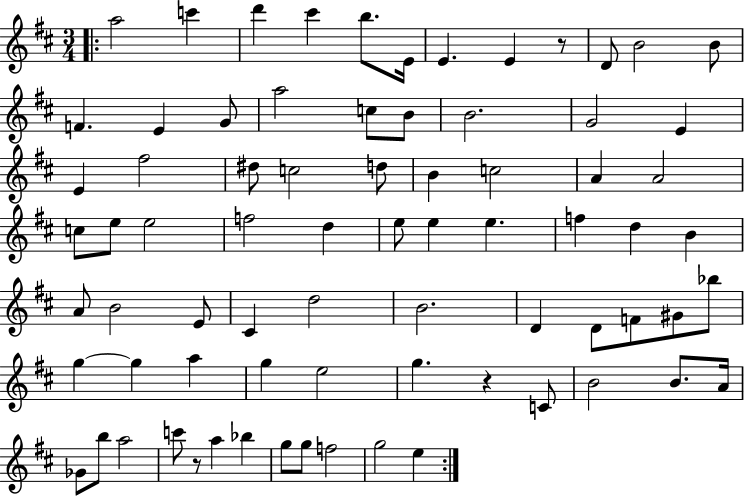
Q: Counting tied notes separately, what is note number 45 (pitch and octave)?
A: D5